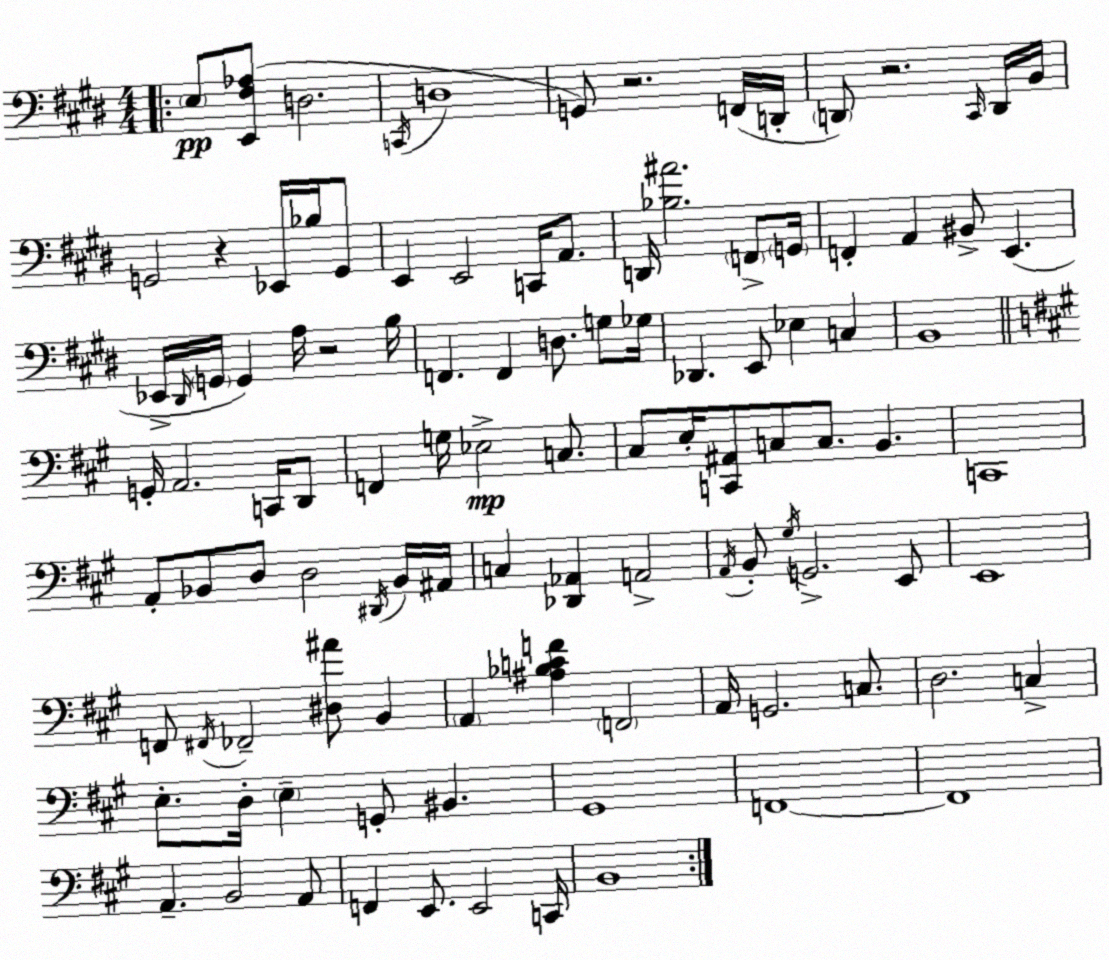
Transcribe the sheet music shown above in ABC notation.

X:1
T:
M:4/4
L:1/8
K:E clef=bass
|: !pp!E, ([E,,F,_A,] =D,6 | {/=C,,/2} =D,8 | =G,,) z6 (=F,,/2 .=D,,/2 | =D,,) z6 {C,,/2} =D,,/2 B,,/2 |
=G,,4 z2 _E,,/2 _B,/2 =G,, | E,,2 E,,4 =C,,/2 A,,3/2 | =D,,/2 [_B,^A]6 !accent!=F,, =G,,/2 | .=F,,2 A,,2 !accent!^B,, (E,,3 |
!accent!_E,,/2 {D,,/2} =G,,/2 =G,,2) A,/2 z4 B,/2 | =F,,3 =F,,2 =D,3/2 =G, _G,/2 | _D,,3 E,, _E,2 =C,2 | B,,8 ||
K:A clef=bass
.=G,,/2 A,,6 =C,,/2 D,, | =F,,2 =G,/2 !mp!!accent!_E,4 =C,3/2 | C, .E,/2 [=C,,^A,,] =C, =C,3/2 B,,3 | =C,,8 |
.A,, _B,, D, D,4 {/^D,,/2} _B,,/2 ^A,,/2 | =C,2 [_D,,_A,,]2 !accent!=A,,4 | {/A,,/2} .B,, {/G,/2} !accent!=G,,6 E,, | E,,8 |
=F,, {/^F,,/2} !tenuto!_F,,4 [^D,^A] B,,2 | A,,2 [^A,_B,=C=F]2 =F,,4 | A,,/2 =G,,6 =C,3/2 | D,6 !accent!=C,2 |
.E,3/2 .D,/2 !tenuto!E,2 .=G,, ^B,,3 | G,,8 | =F,,8- | =F,,8 |
!tenuto!A,,3 B,,4 A,, | =F,,2 E,,3/2 E,,4 =C,,/2 | B,,8 :|